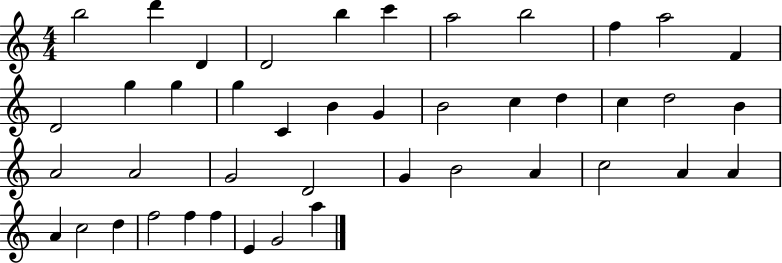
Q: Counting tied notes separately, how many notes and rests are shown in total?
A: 43